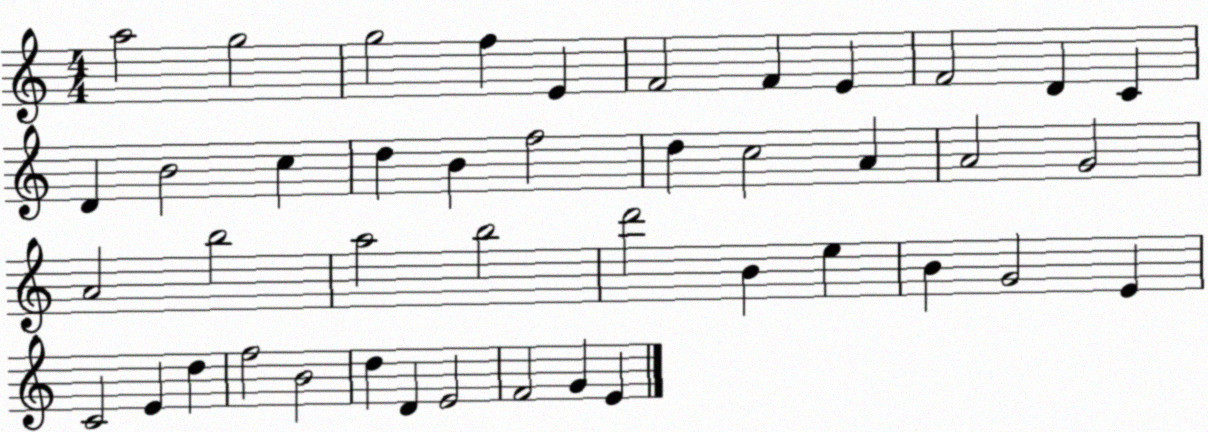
X:1
T:
M:4/4
L:1/8
K:C
a4 g4 | g4 f2 E2 | F4 F2 E2 | F4 D2 C2 |
D2 B4 c2 | d2 B2 f4 | d2 c4 A2 | A4 G4 |
A4 b4 | a4 b4 | d'4 B2 e2 | B2 G4 E2 |
C4 E2 d2 | f4 B4 | d2 D2 E4 | F4 G2 E2 |]